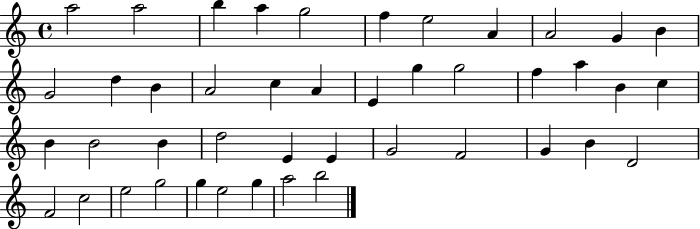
X:1
T:
M:C
L:1/8
K:C
a4 a4 | b2 a2 g4 | f2 e4 A2 | A4 G2 B2 |
G4 d2 B2 | A4 c2 A2 | E2 g2 g4 | f2 a2 B2 c2 |
B2 B4 B2 | d4 E2 E2 | G4 F4 | G2 B2 D4 |
F4 c4 | e4 g4 | g2 e4 g2 | a4 b4 |]